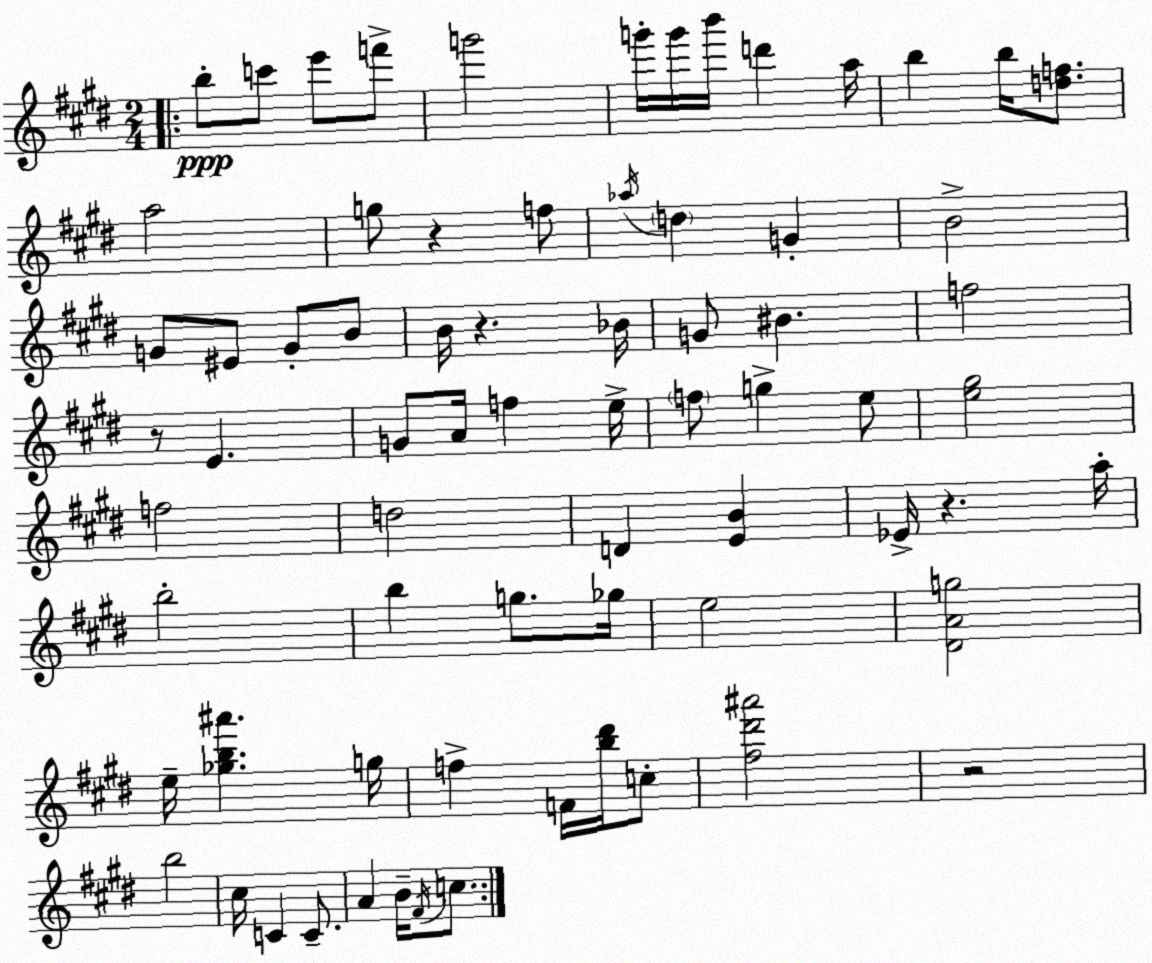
X:1
T:
M:2/4
L:1/8
K:E
|: !ppp!.b =c' e' !accent!=f' | =g'4 | .=g'/2 =g'/2 b'/2 =d'2 a/2 | b2 b/2 [=d=f]3/2 |
a4 | =g z2 =f | {/_a/2} =d2 .=G2 | !accent!B4 |
=G ^E .=G B | B/2 z3 _B/2 | =G ^B3 | =f4 |
z E3 | =G A/2 =f2 !accent!e/2 | =f !accent!=g2 e | [eg]4 |
=f4 | =d4 | =D2 [EB]2 | !accent!_E/2 z3 .a/2 |
.b4 | b2 =g3/2 _g/2 | e4 | [DA=g]4 |
!tenuto!e/2 [_gb^a']3 =g/2 | !accent!=f2 =F/2 [bd']/2 .=c | [fd'^a']4 | z4 |
b4 | c/2 =C2 !tenuto!=C3/2 | A2 !tenuto!B/2 {/F/2} =c3/2 :|